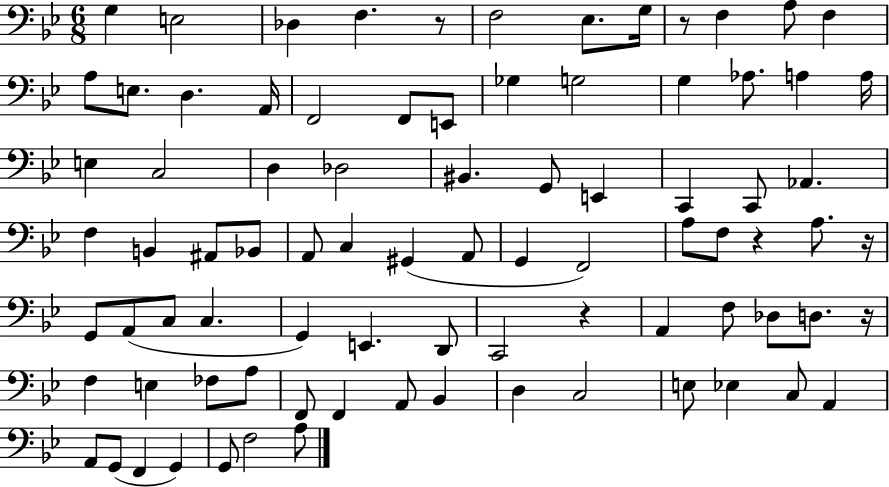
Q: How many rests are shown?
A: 6